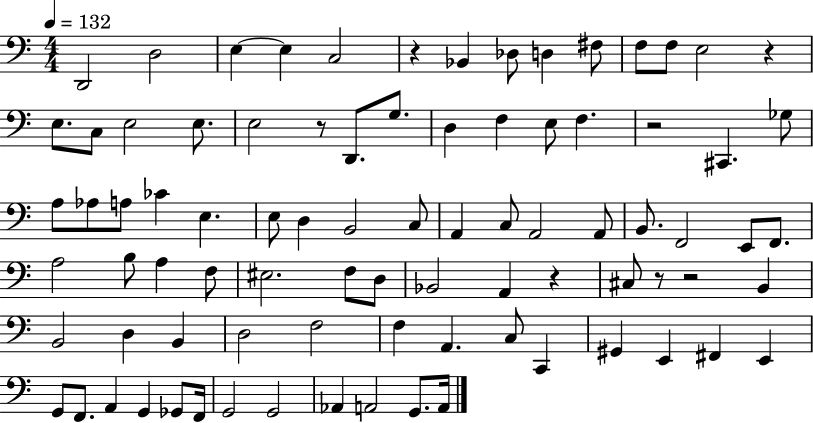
X:1
T:
M:4/4
L:1/8
Q:1/4=132
K:C clef=bass
D,,4 D,4 | E,2- E,2 C,4 | z2 _B,,2 _D, =D,2 ^F, | F, F, E,4 z2 |
E,3/2 C, E,4 E,3/2 | E,4 z D,,3/2 G,3/2 | D,2 F,2 E, F,3 | z4 ^C,,3 _G, |
A, _A, =A, _C2 E,3 | E, D,2 B,,4 C, | A,,2 C, A,,4 A,, | B,,3/2 F,,4 E,, F,,3/2 |
A,4 B, A,2 F, | ^E,6 F, D, | _B,,4 A,,2 z2 | ^C, z z4 B,,2 |
B,,4 D,2 B,,2 | D,4 F,4 | F,2 A,,3 C, C,,2 | ^G,,2 E,,2 ^F,,2 E,,2 |
G,, F,,3/2 A,,2 G,,2 _G,, F,,/2 | G,,4 G,,4 | _A,,2 =A,,4 G,,3/2 =A,,/2 |]